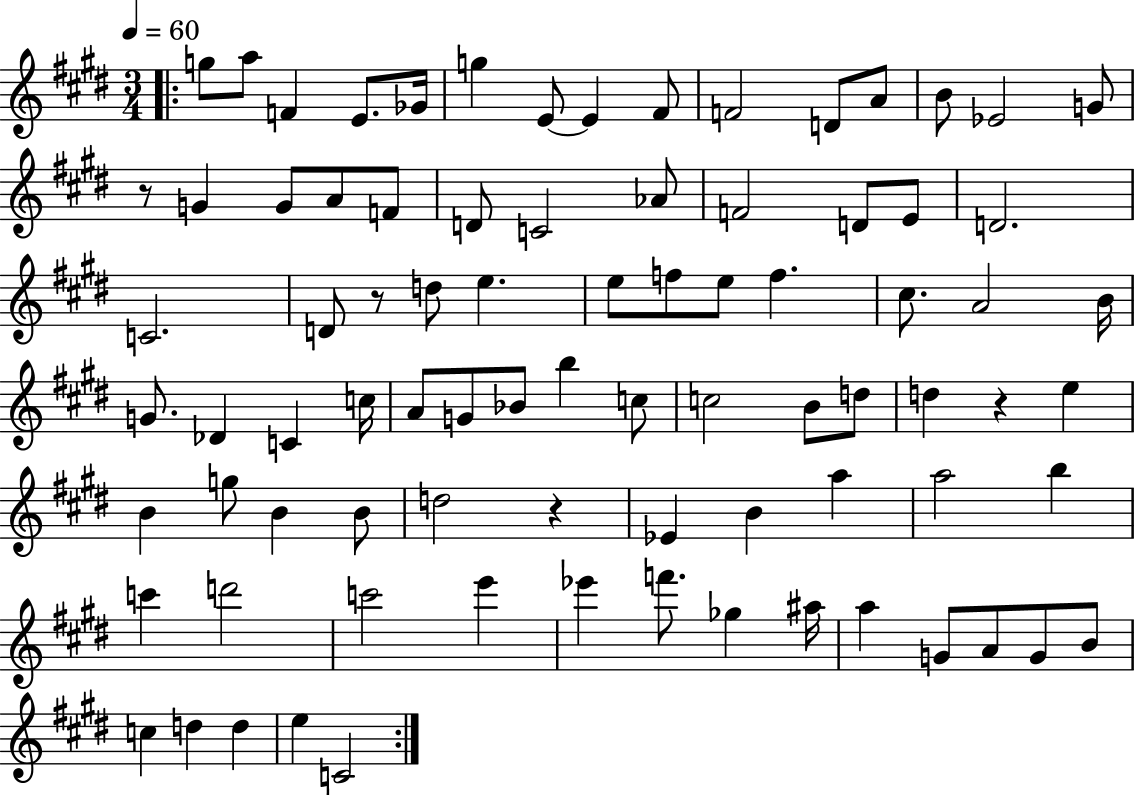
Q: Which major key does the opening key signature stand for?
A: E major